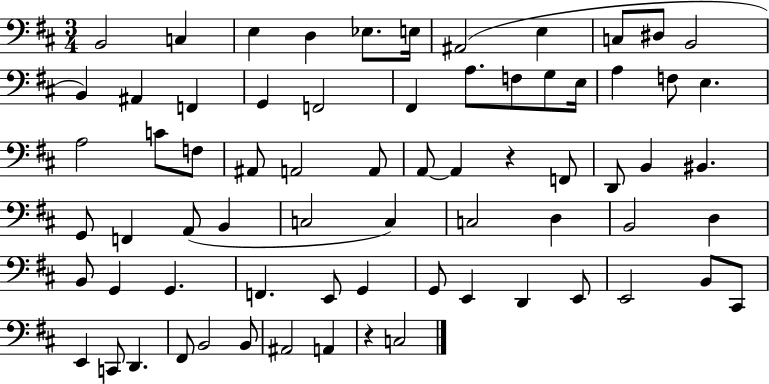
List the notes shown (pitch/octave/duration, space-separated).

B2/h C3/q E3/q D3/q Eb3/e. E3/s A#2/h E3/q C3/e D#3/e B2/h B2/q A#2/q F2/q G2/q F2/h F#2/q A3/e. F3/e G3/e E3/s A3/q F3/e E3/q. A3/h C4/e F3/e A#2/e A2/h A2/e A2/e A2/q R/q F2/e D2/e B2/q B#2/q. G2/e F2/q A2/e B2/q C3/h C3/q C3/h D3/q B2/h D3/q B2/e G2/q G2/q. F2/q. E2/e G2/q G2/e E2/q D2/q E2/e E2/h B2/e C#2/e E2/q C2/e D2/q. F#2/e B2/h B2/e A#2/h A2/q R/q C3/h